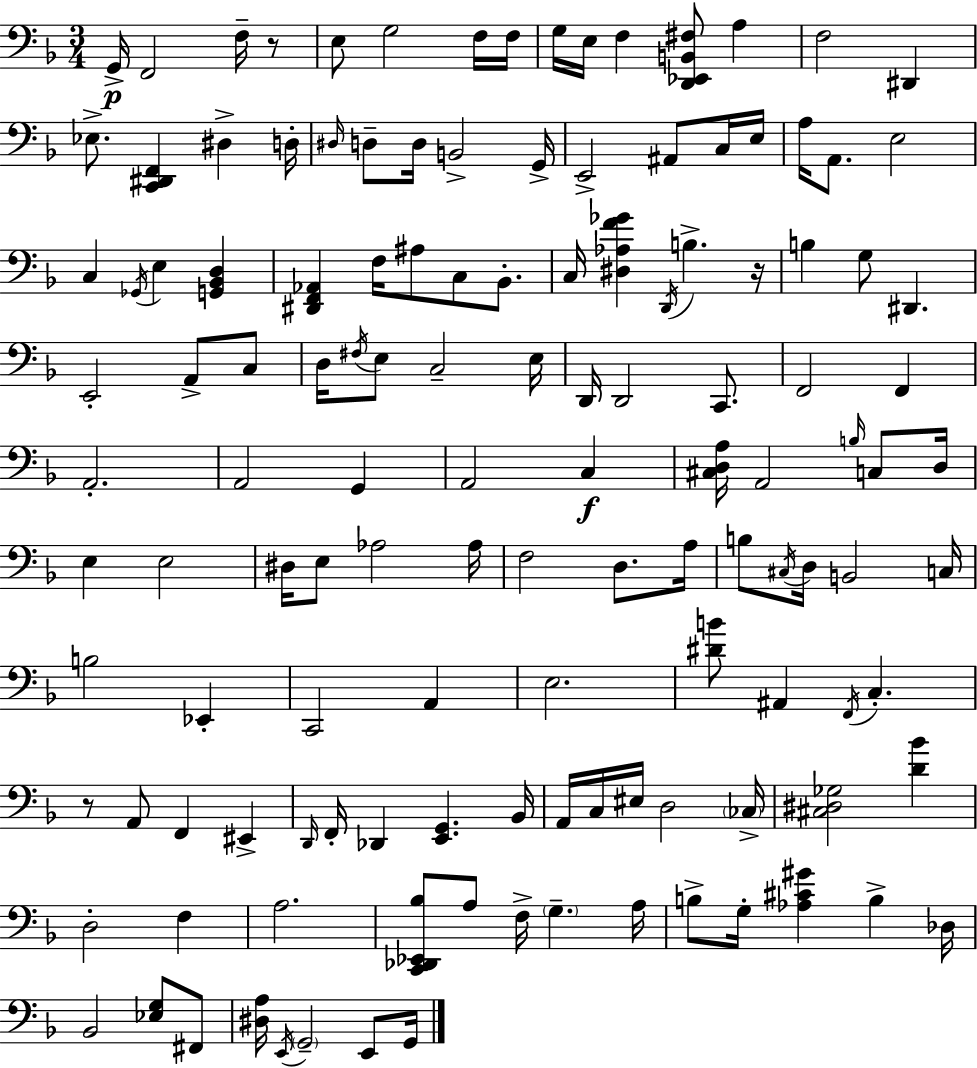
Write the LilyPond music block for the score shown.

{
  \clef bass
  \numericTimeSignature
  \time 3/4
  \key d \minor
  g,16->\p f,2 f16-- r8 | e8 g2 f16 f16 | g16 e16 f4 <d, ees, b, fis>8 a4 | f2 dis,4 | \break ees8.-> <c, dis, f,>4 dis4-> d16-. | \grace { dis16 } d8-- d16 b,2-> g,16-> | e,2-> ais,8 c16 e16 | a16 a,8. e2 | \break c4 \acciaccatura { ges,16 } e4 <g, bes, d>4 | <dis, f, aes,>4 f16 ais8 c8 bes,8.-. | c16 <dis aes f' ges'>4 \acciaccatura { d,16 } b4.-> r16 | b4 g8 dis,4. | \break e,2-. a,8-> c8 | d16 \acciaccatura { fis16 } e8 c2-- e16 | d,16 d,2 c,8. | f,2 f,4 | \break a,2.-. | a,2 g,4 | a,2 c4\f | <cis d a>16 a,2 \grace { b16 } c8 d16 | \break e4 e2 | dis16 e8 aes2 aes16 | f2 d8. a16 | b8 \acciaccatura { cis16 } d16 b,2 c16 | \break b2 ees,4-. | c,2 a,4 | e2. | <dis' b'>8 ais,4 \acciaccatura { f,16 } c4.-. | \break r8 a,8 f,4 eis,4-> | \grace { d,16 } f,16-. des,4 <e, g,>4. bes,16 | a,16 c16 eis16 d2 \parenthesize ces16-> | <cis dis ges>2 <d' bes'>4 | \break d2-. f4 | a2. | <c, des, ees, bes>8 a8 f16-> \parenthesize g4.-- a16 | b8-> g16-. <aes cis' gis'>4 b4-> des16 | \break bes,2 <ees g>8 fis,8 | <dis a>16 \acciaccatura { e,16 } \parenthesize g,2-- e,8 g,16 | \bar "|."
}